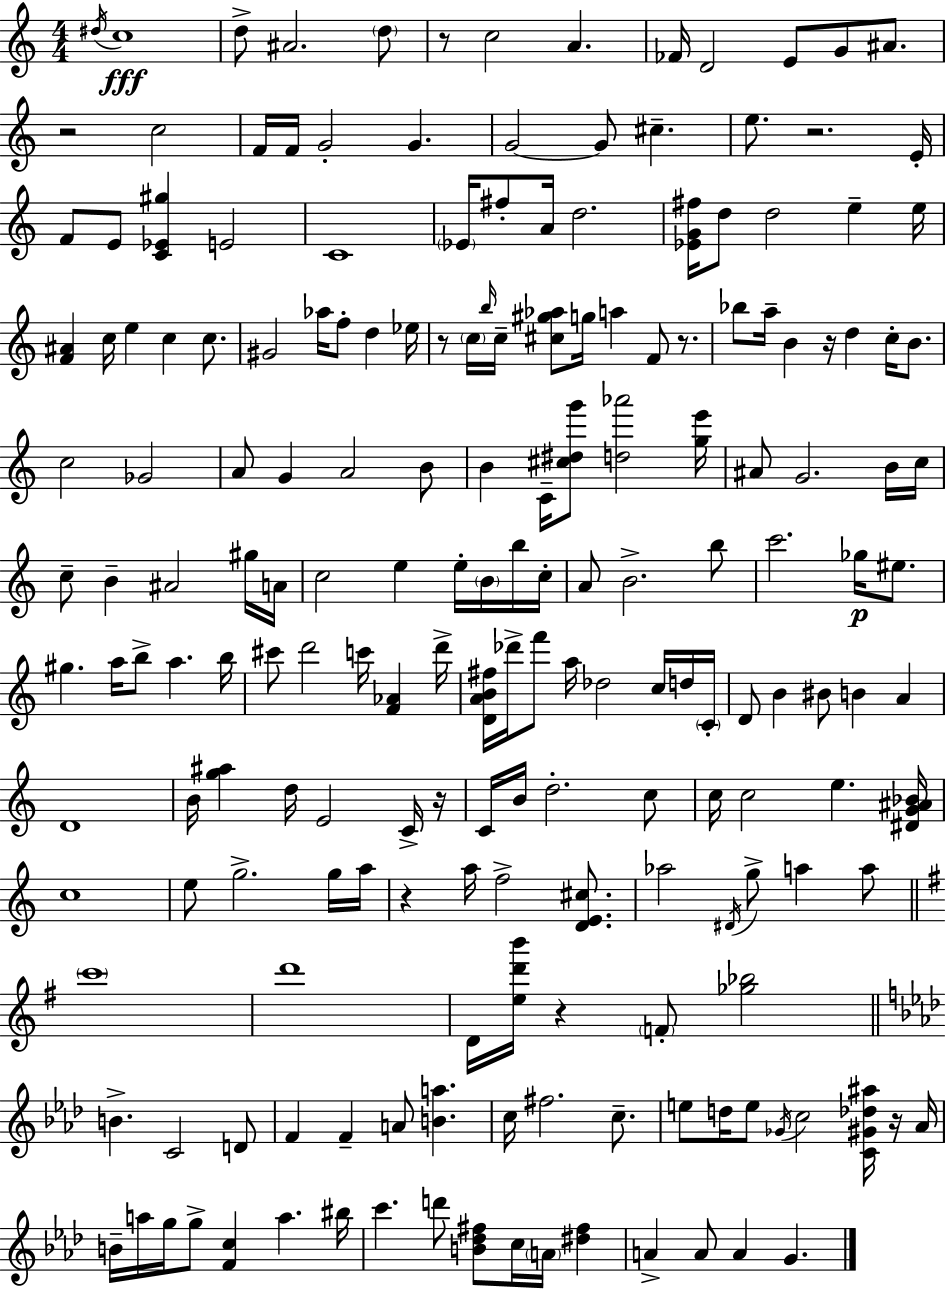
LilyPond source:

{
  \clef treble
  \numericTimeSignature
  \time 4/4
  \key c \major
  \acciaccatura { dis''16 }\fff c''1 | d''8-> ais'2. \parenthesize d''8 | r8 c''2 a'4. | fes'16 d'2 e'8 g'8 ais'8. | \break r2 c''2 | f'16 f'16 g'2-. g'4. | g'2~ g'8 cis''4.-- | e''8. r2. e'16-. | \break f'8 e'8 <c' ees' gis''>4 e'2 | c'1 | \parenthesize ees'16 fis''8-. a'16 d''2. | <ees' g' fis''>16 d''8 d''2 e''4-- e''16 | \break <f' ais'>4 c''16 e''4 c''4 c''8. | gis'2 aes''16 f''8-. d''4 ees''16 | r8 \parenthesize c''16 \grace { b''16 } c''16-- <cis'' gis'' aes''>8 g''16 a''4 f'8 r8. | bes''8 a''16-- b'4 r16 d''4 c''16-. b'8. | \break c''2 ges'2 | a'8 g'4 a'2 b'8 | b'4 c'16-- <cis'' dis'' g'''>8 <d'' aes'''>2 <g'' e'''>16 | ais'8 g'2. b'16 c''16 | \break c''8-- b'4-- ais'2 gis''16 a'16 | c''2 e''4 e''16-. \parenthesize b'16 b''16 c''16-. | a'8 b'2.-> b''8 | c'''2. ges''16\p eis''8. | \break gis''4. a''16 b''8-> a''4. b''16 | cis'''8 d'''2 c'''16 <f' aes'>4 d'''16-> | <d' a' b' fis''>16 des'''16-> f'''8 a''16 des''2 c''16 d''16 \parenthesize c'16-. | d'8 b'4 bis'8 b'4 a'4 | \break d'1 | b'16 <g'' ais''>4 d''16 e'2 c'16-> r16 | c'16 b'16 d''2.-. c''8 | c''16 c''2 e''4. <dis' g' ais' bes'>16 | \break c''1 | e''8 g''2.-> g''16 a''16 | r4 a''16 f''2-> <d' e' cis''>8. | aes''2 \acciaccatura { dis'16 } g''8-> a''4 a''8 | \break \bar "||" \break \key e \minor \parenthesize c'''1 | d'''1 | d'16 <e'' d''' b'''>16 r4 \parenthesize f'8-. <ges'' bes''>2 | \bar "||" \break \key aes \major b'4.-> c'2 d'8 | f'4 f'4-- a'8 <b' a''>4. | c''16 fis''2. c''8.-- | e''8 d''16 e''8 \acciaccatura { ges'16 } c''2 <c' gis' des'' ais''>16 r16 aes'16 | \break b'16-- a''16 g''16 g''8-> <f' c''>4 a''4. bis''16 | c'''4. d'''8 <b' des'' fis''>8 c''16 \parenthesize a'16 <dis'' fis''>4 | a'4-> a'8 a'4 g'4. | \bar "|."
}